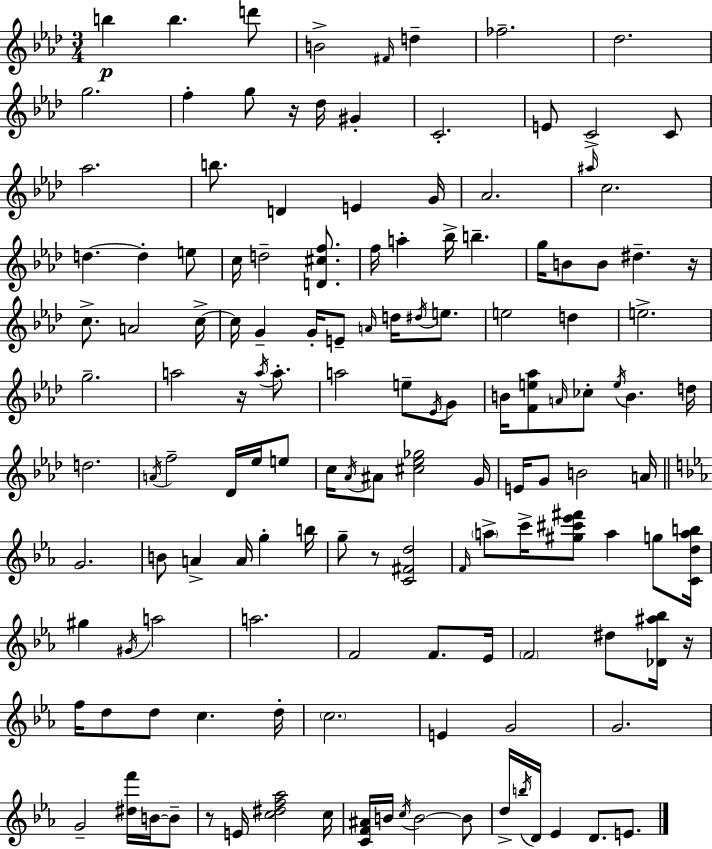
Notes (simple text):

B5/q B5/q. D6/e B4/h {F#4/s} D5/q Fb5/h. Db5/h. G5/h. F5/q G5/e R/s Db5/s G#4/q C4/h. E4/e C4/h C4/e Ab5/h. B5/e. D4/q E4/q G4/s Ab4/h. {A#5/s} C5/h. D5/q. D5/q E5/e C5/s D5/h [D4,C#5,F5]/e. F5/s A5/q Bb5/s B5/q. G5/s B4/e B4/e D#5/q. R/s C5/e. A4/h C5/s C5/s G4/q G4/s E4/e {A4/s} D5/s {D#5/s} E5/e. E5/h D5/q E5/h. G5/h. A5/h R/s {A5/s} A5/e. A5/h E5/e {Eb4/s} G4/e B4/s [F4,E5,Ab5]/e {A4/s} Cb5/e {E5/s} B4/q. D5/s D5/h. {A4/s} F5/h Db4/s Eb5/s E5/e C5/s {Ab4/s} A#4/e [C#5,Eb5,Gb5]/h G4/s E4/s G4/e B4/h A4/s G4/h. B4/e A4/q A4/s G5/q B5/s G5/e R/e [C4,F#4,D5]/h {F4/s} A5/e C6/s [G#5,C#6,Eb6,F#6]/e A5/q G5/e [C4,D5,A5,B5]/s G#5/q {G#4/s} A5/h A5/h. F4/h F4/e. Eb4/s F4/h D#5/e [Db4,A#5,Bb5]/s R/s F5/s D5/e D5/e C5/q. D5/s C5/h. E4/q G4/h G4/h. G4/h [D#5,F6]/s B4/s B4/e R/e E4/s [C5,D#5,F5,Ab5]/h C5/s [C4,F4,A#4]/s B4/s {C5/s} B4/h B4/e D5/s {B5/s} D4/s Eb4/q D4/e. E4/e.